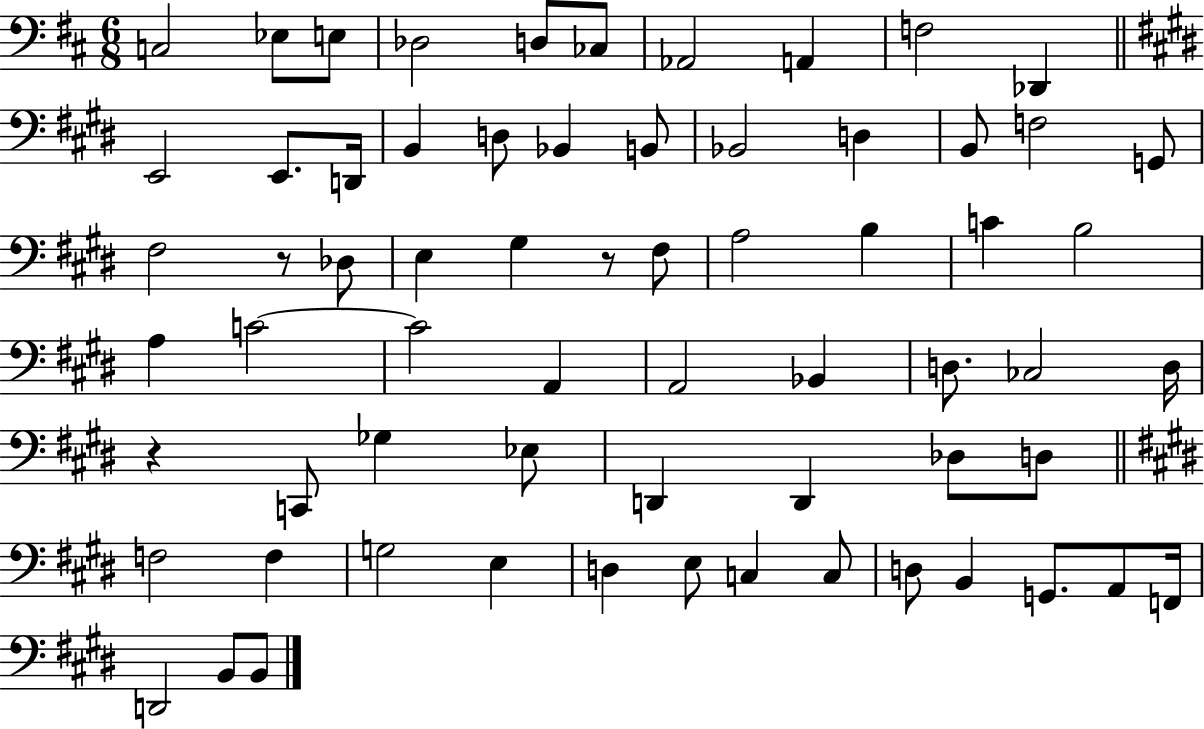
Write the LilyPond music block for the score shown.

{
  \clef bass
  \numericTimeSignature
  \time 6/8
  \key d \major
  c2 ees8 e8 | des2 d8 ces8 | aes,2 a,4 | f2 des,4 | \break \bar "||" \break \key e \major e,2 e,8. d,16 | b,4 d8 bes,4 b,8 | bes,2 d4 | b,8 f2 g,8 | \break fis2 r8 des8 | e4 gis4 r8 fis8 | a2 b4 | c'4 b2 | \break a4 c'2~ | c'2 a,4 | a,2 bes,4 | d8. ces2 d16 | \break r4 c,8 ges4 ees8 | d,4 d,4 des8 d8 | \bar "||" \break \key e \major f2 f4 | g2 e4 | d4 e8 c4 c8 | d8 b,4 g,8. a,8 f,16 | \break d,2 b,8 b,8 | \bar "|."
}